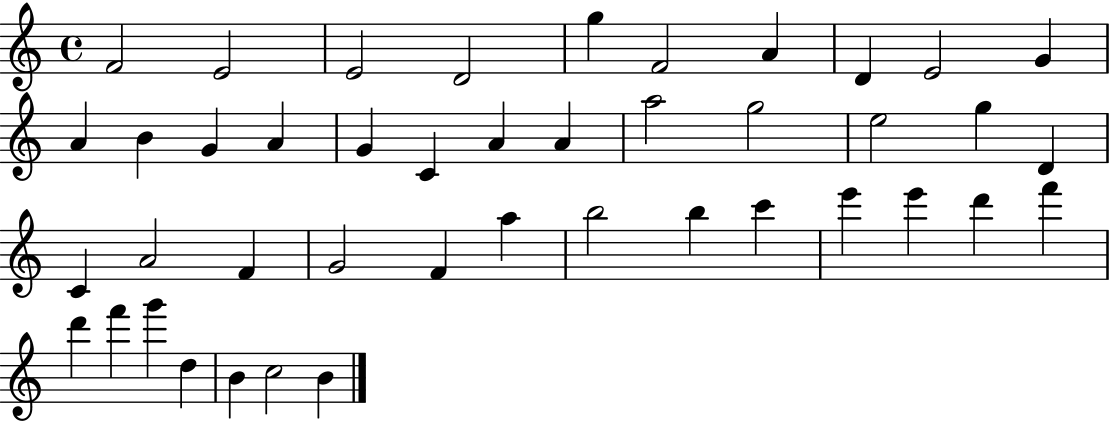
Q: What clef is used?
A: treble